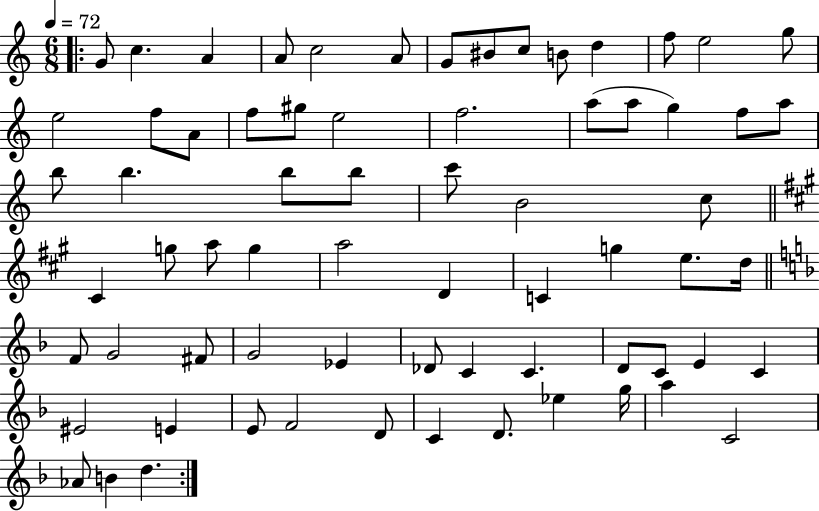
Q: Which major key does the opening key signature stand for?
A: C major